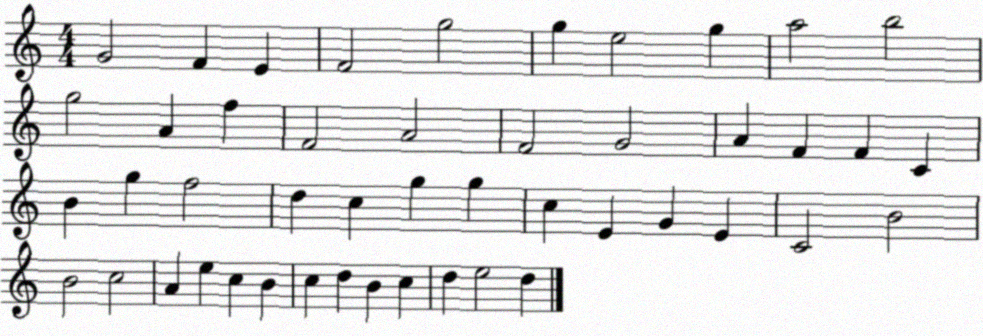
X:1
T:
M:4/4
L:1/8
K:C
G4 F2 E2 | F4 g4 | g2 e4 g2 | a4 b4 |
g4 A2 f2 | F4 A4 | F4 G4 | A2 F2 F2 C2 |
B2 g2 f4 | d2 c2 g2 g2 | c2 E2 G2 E2 | C4 B4 |
B4 c4 | A2 e2 c2 B2 | c2 d2 B2 c2 | d2 e4 d2 |]